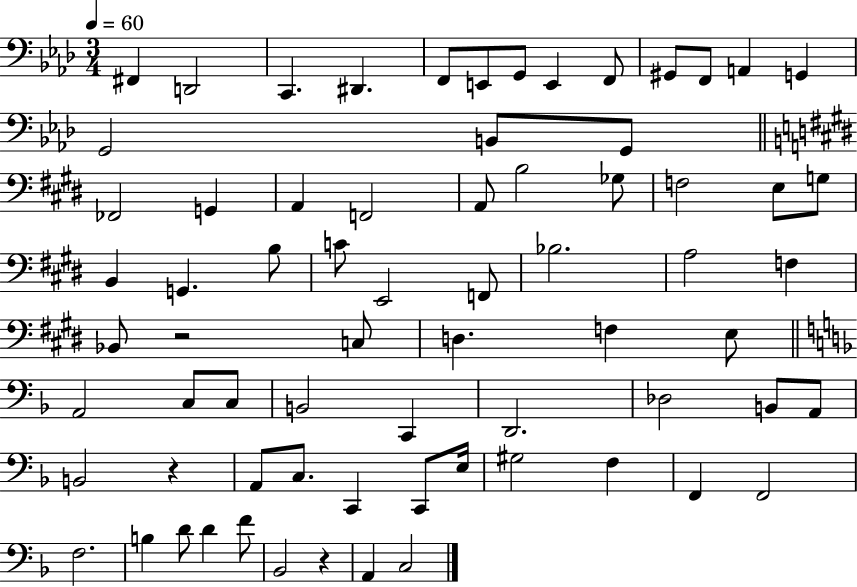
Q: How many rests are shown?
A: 3